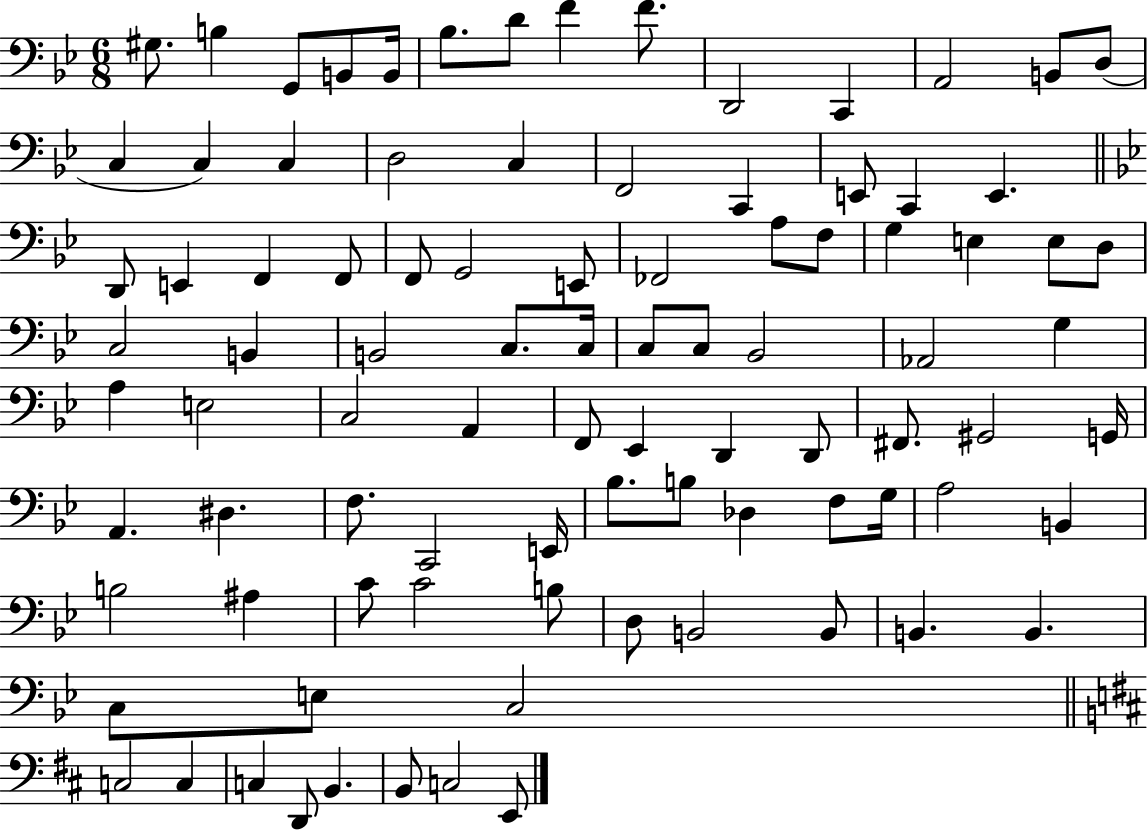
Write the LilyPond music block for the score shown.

{
  \clef bass
  \numericTimeSignature
  \time 6/8
  \key bes \major
  gis8. b4 g,8 b,8 b,16 | bes8. d'8 f'4 f'8. | d,2 c,4 | a,2 b,8 d8( | \break c4 c4) c4 | d2 c4 | f,2 c,4 | e,8 c,4 e,4. | \break \bar "||" \break \key bes \major d,8 e,4 f,4 f,8 | f,8 g,2 e,8 | fes,2 a8 f8 | g4 e4 e8 d8 | \break c2 b,4 | b,2 c8. c16 | c8 c8 bes,2 | aes,2 g4 | \break a4 e2 | c2 a,4 | f,8 ees,4 d,4 d,8 | fis,8. gis,2 g,16 | \break a,4. dis4. | f8. c,2 e,16 | bes8. b8 des4 f8 g16 | a2 b,4 | \break b2 ais4 | c'8 c'2 b8 | d8 b,2 b,8 | b,4. b,4. | \break c8 e8 c2 | \bar "||" \break \key b \minor c2 c4 | c4 d,8 b,4. | b,8 c2 e,8 | \bar "|."
}